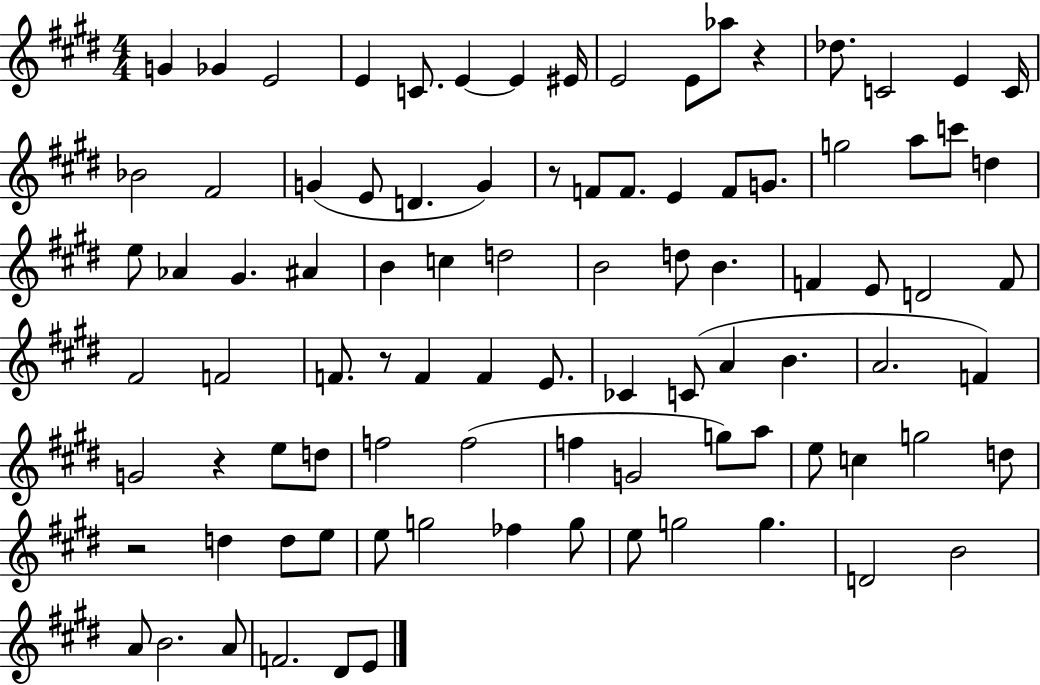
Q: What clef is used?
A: treble